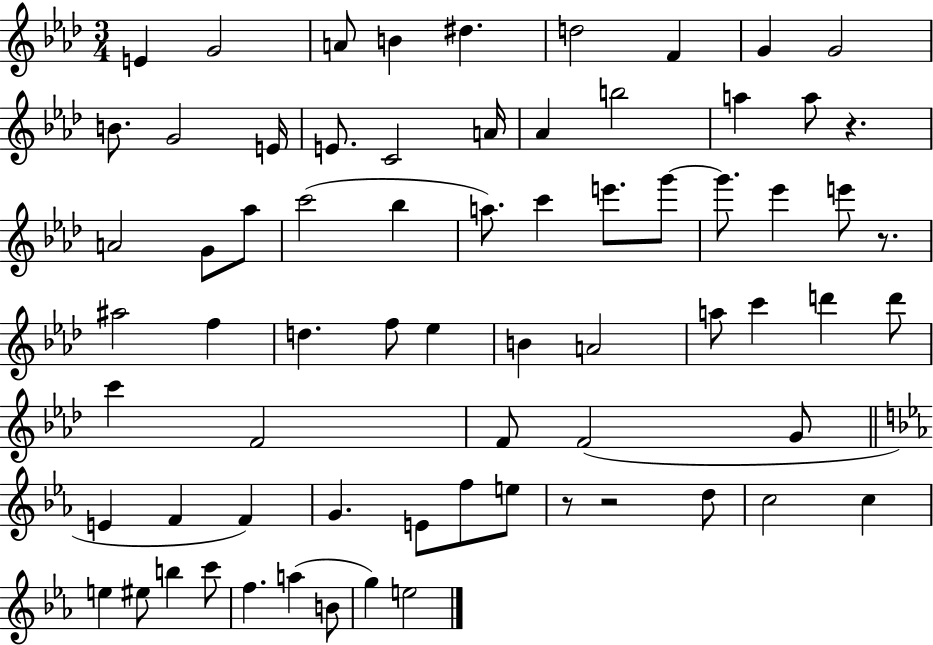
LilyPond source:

{
  \clef treble
  \numericTimeSignature
  \time 3/4
  \key aes \major
  e'4 g'2 | a'8 b'4 dis''4. | d''2 f'4 | g'4 g'2 | \break b'8. g'2 e'16 | e'8. c'2 a'16 | aes'4 b''2 | a''4 a''8 r4. | \break a'2 g'8 aes''8 | c'''2( bes''4 | a''8.) c'''4 e'''8. g'''8~ | g'''8. ees'''4 e'''8 r8. | \break ais''2 f''4 | d''4. f''8 ees''4 | b'4 a'2 | a''8 c'''4 d'''4 d'''8 | \break c'''4 f'2 | f'8 f'2( g'8 | \bar "||" \break \key ees \major e'4 f'4 f'4) | g'4. e'8 f''8 e''8 | r8 r2 d''8 | c''2 c''4 | \break e''4 eis''8 b''4 c'''8 | f''4. a''4( b'8 | g''4) e''2 | \bar "|."
}